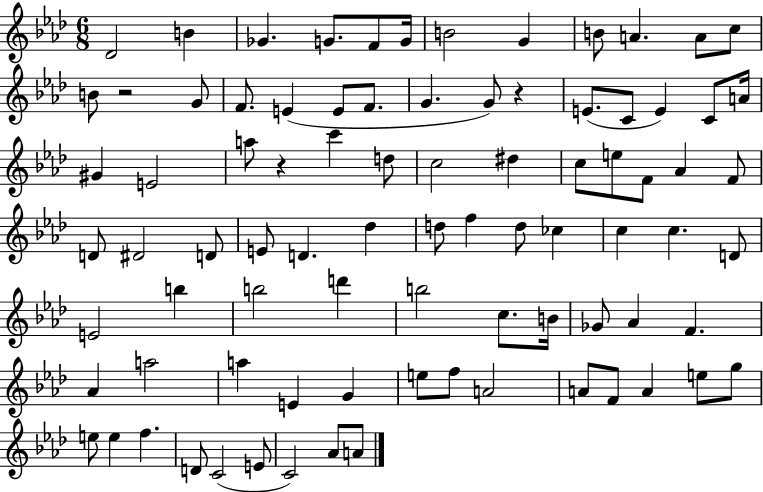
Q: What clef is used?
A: treble